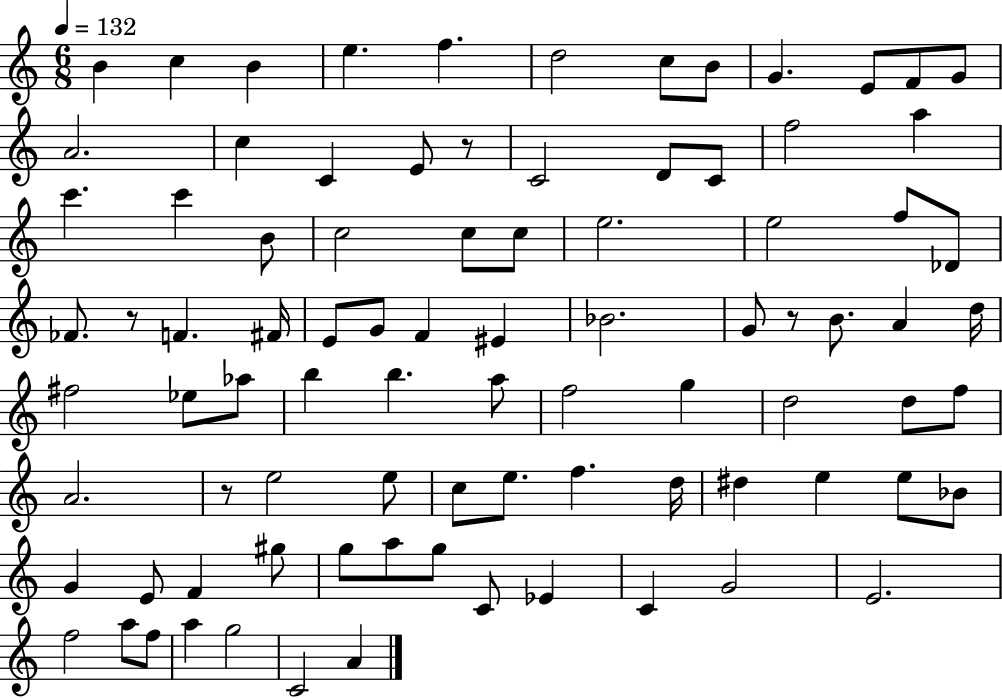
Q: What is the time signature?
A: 6/8